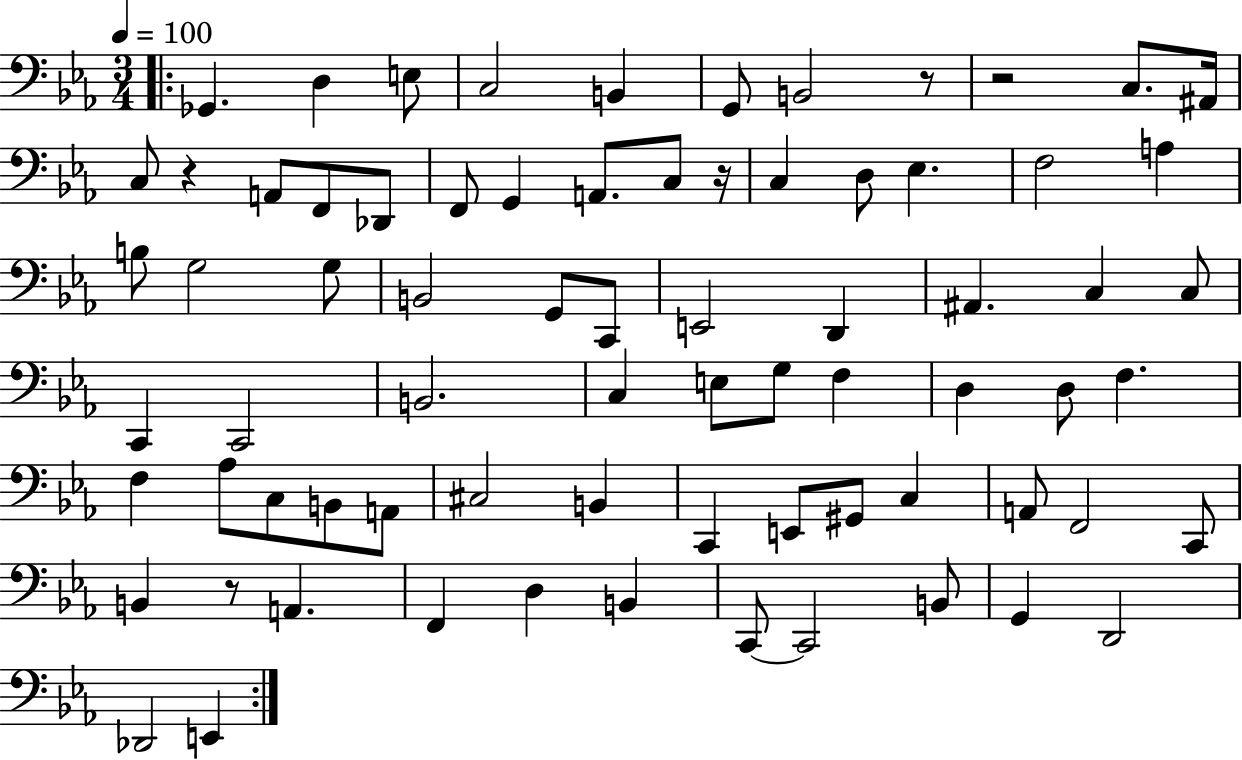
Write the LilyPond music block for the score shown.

{
  \clef bass
  \numericTimeSignature
  \time 3/4
  \key ees \major
  \tempo 4 = 100
  \repeat volta 2 { \bar ".|:" ges,4. d4 e8 | c2 b,4 | g,8 b,2 r8 | r2 c8. ais,16 | \break c8 r4 a,8 f,8 des,8 | f,8 g,4 a,8. c8 r16 | c4 d8 ees4. | f2 a4 | \break b8 g2 g8 | b,2 g,8 c,8 | e,2 d,4 | ais,4. c4 c8 | \break c,4 c,2 | b,2. | c4 e8 g8 f4 | d4 d8 f4. | \break f4 aes8 c8 b,8 a,8 | cis2 b,4 | c,4 e,8 gis,8 c4 | a,8 f,2 c,8 | \break b,4 r8 a,4. | f,4 d4 b,4 | c,8~ c,2 b,8 | g,4 d,2 | \break des,2 e,4 | }
}